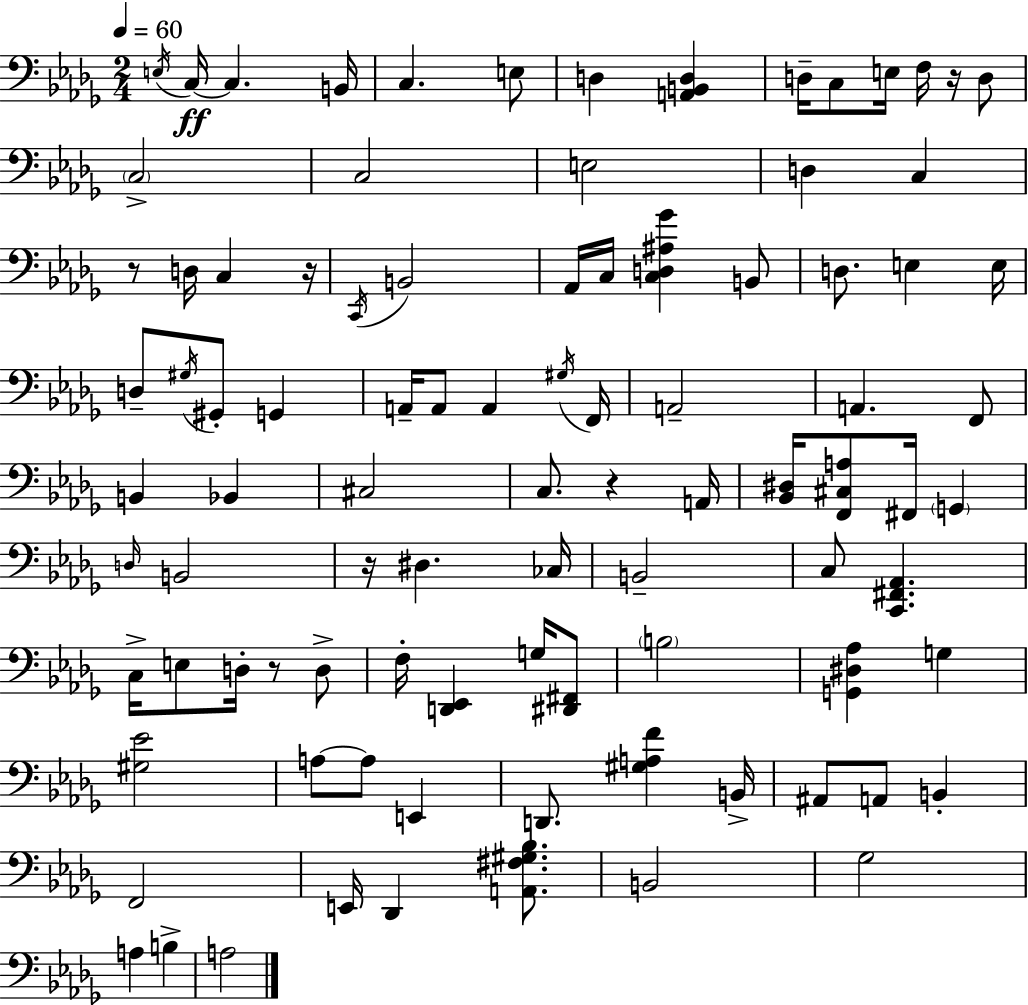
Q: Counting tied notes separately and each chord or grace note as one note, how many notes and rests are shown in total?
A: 93